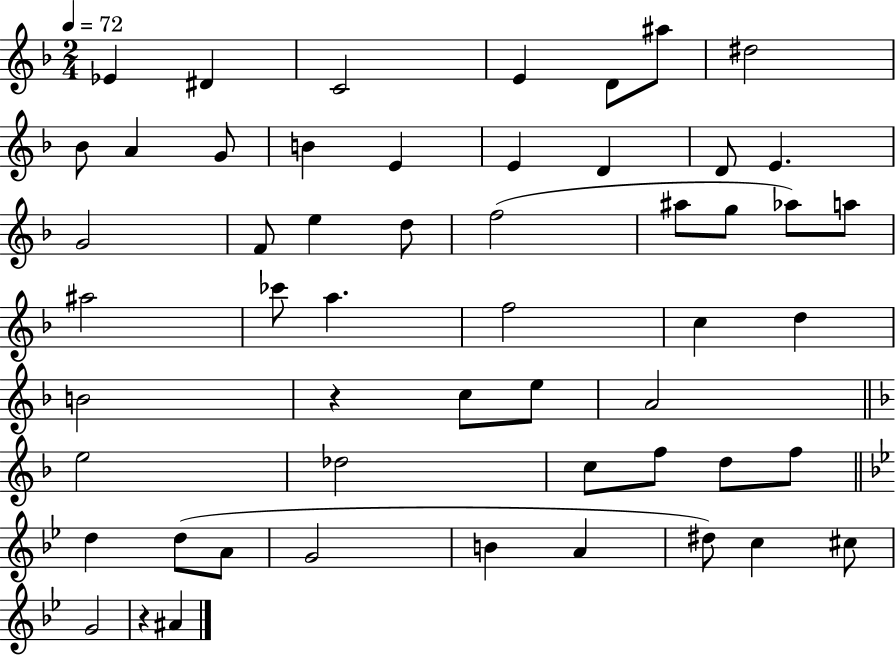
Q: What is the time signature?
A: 2/4